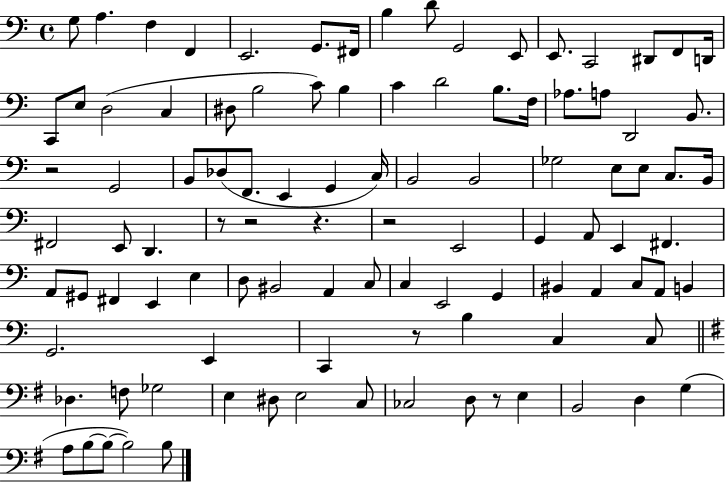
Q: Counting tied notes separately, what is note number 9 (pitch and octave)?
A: D4